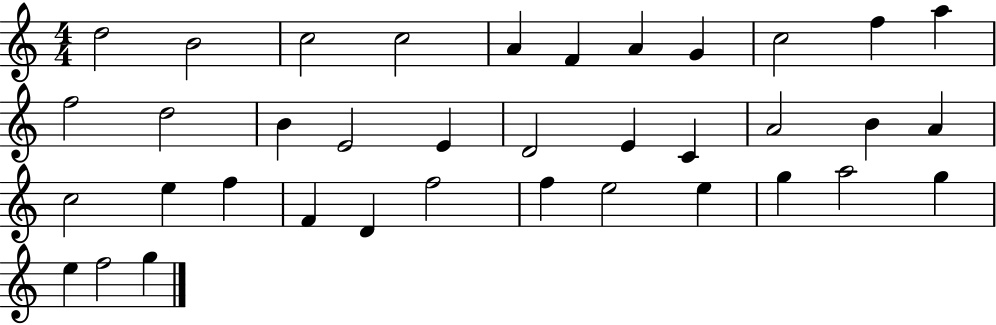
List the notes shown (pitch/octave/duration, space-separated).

D5/h B4/h C5/h C5/h A4/q F4/q A4/q G4/q C5/h F5/q A5/q F5/h D5/h B4/q E4/h E4/q D4/h E4/q C4/q A4/h B4/q A4/q C5/h E5/q F5/q F4/q D4/q F5/h F5/q E5/h E5/q G5/q A5/h G5/q E5/q F5/h G5/q